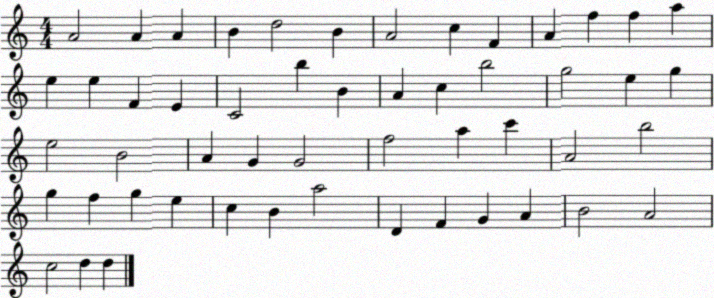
X:1
T:
M:4/4
L:1/8
K:C
A4 A2 A2 | B2 d4 B2 | A4 c2 F2 | A2 f2 f2 a2 |
e2 e2 F2 E2 | C4 b2 B2 | A2 c2 b4 | g4 e2 g2 |
e4 B4 | A2 G2 G4 | f4 a2 c'2 | A4 b4 |
g2 f2 g2 e2 | c2 B2 a4 | D2 F2 G2 A2 | B4 A4 |
c4 d2 d2 |]